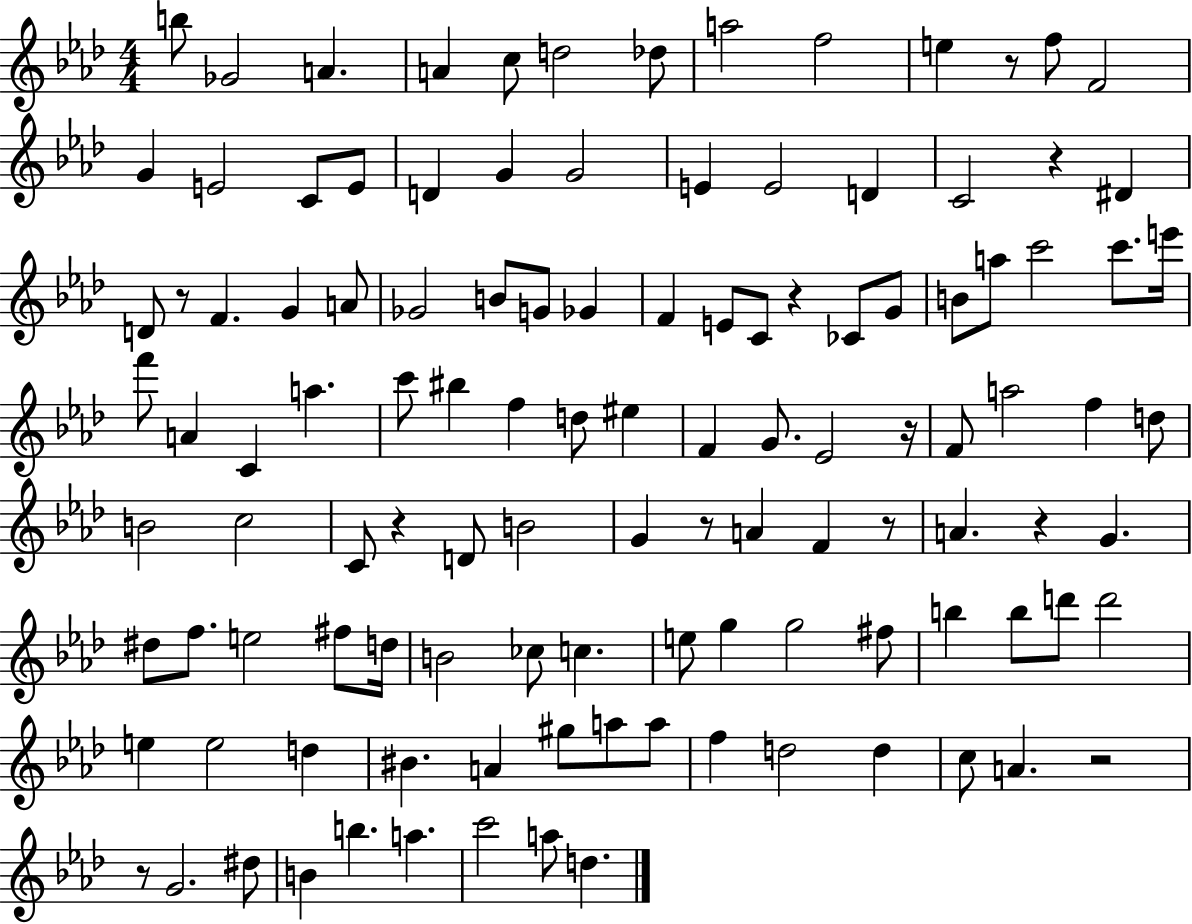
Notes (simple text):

B5/e Gb4/h A4/q. A4/q C5/e D5/h Db5/e A5/h F5/h E5/q R/e F5/e F4/h G4/q E4/h C4/e E4/e D4/q G4/q G4/h E4/q E4/h D4/q C4/h R/q D#4/q D4/e R/e F4/q. G4/q A4/e Gb4/h B4/e G4/e Gb4/q F4/q E4/e C4/e R/q Cb4/e G4/e B4/e A5/e C6/h C6/e. E6/s F6/e A4/q C4/q A5/q. C6/e B#5/q F5/q D5/e E#5/q F4/q G4/e. Eb4/h R/s F4/e A5/h F5/q D5/e B4/h C5/h C4/e R/q D4/e B4/h G4/q R/e A4/q F4/q R/e A4/q. R/q G4/q. D#5/e F5/e. E5/h F#5/e D5/s B4/h Cb5/e C5/q. E5/e G5/q G5/h F#5/e B5/q B5/e D6/e D6/h E5/q E5/h D5/q B#4/q. A4/q G#5/e A5/e A5/e F5/q D5/h D5/q C5/e A4/q. R/h R/e G4/h. D#5/e B4/q B5/q. A5/q. C6/h A5/e D5/q.